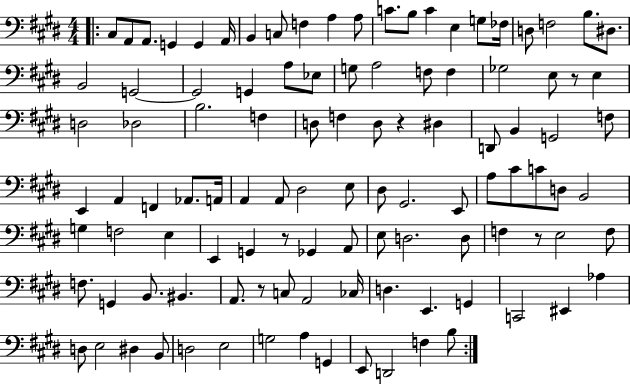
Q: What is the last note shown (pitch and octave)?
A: B3